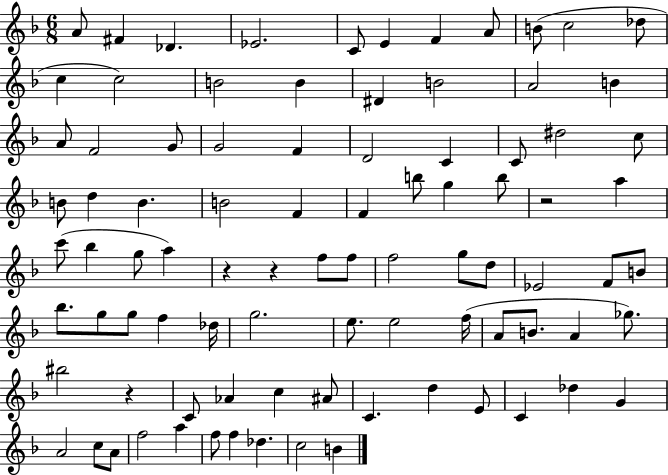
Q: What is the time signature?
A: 6/8